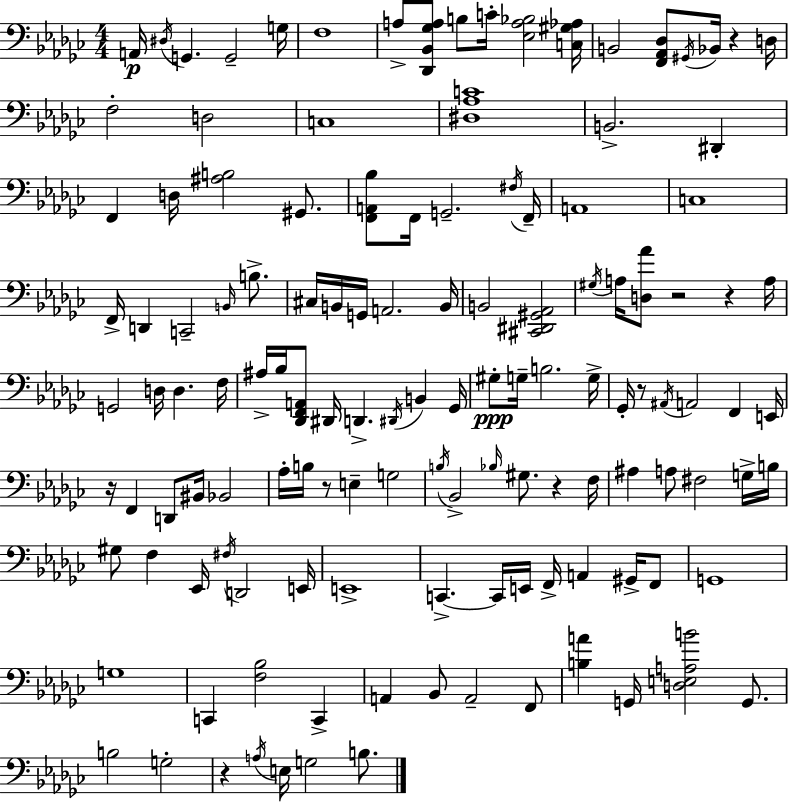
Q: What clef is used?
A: bass